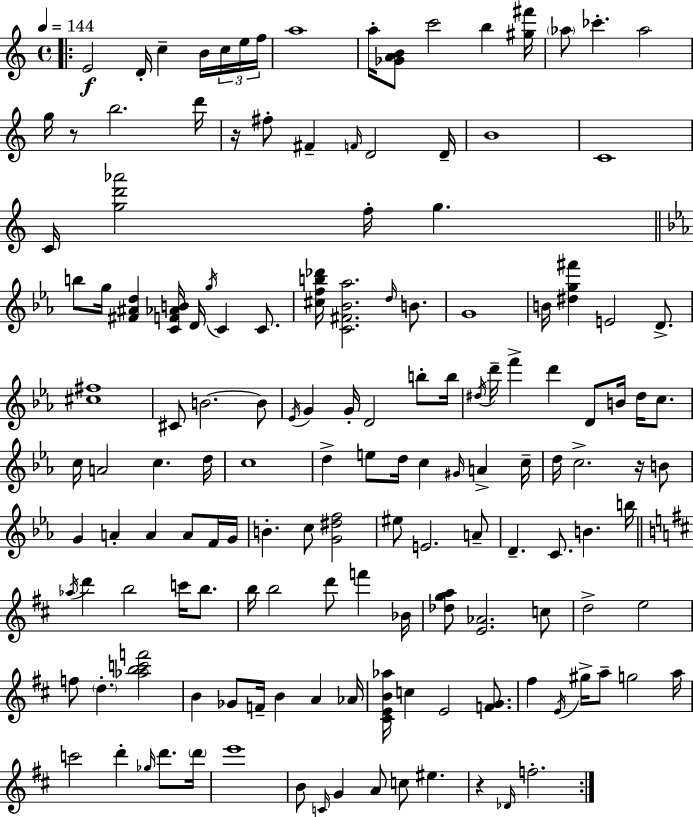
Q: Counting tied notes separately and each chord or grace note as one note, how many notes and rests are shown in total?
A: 148